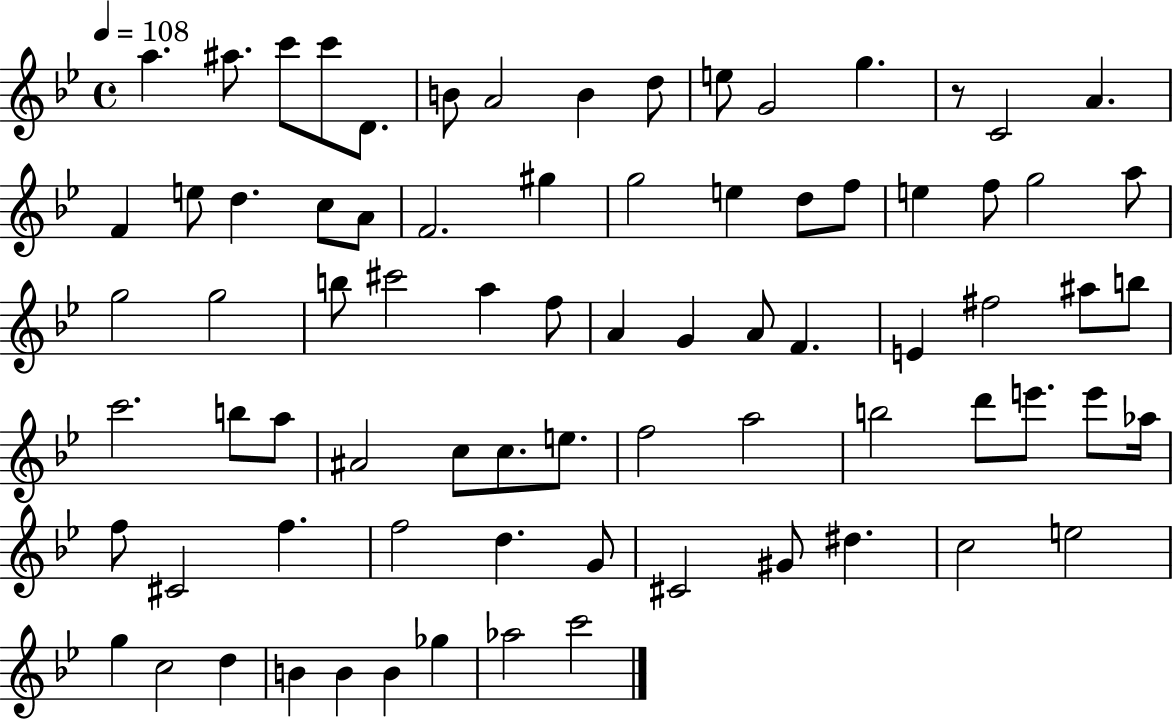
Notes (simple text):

A5/q. A#5/e. C6/e C6/e D4/e. B4/e A4/h B4/q D5/e E5/e G4/h G5/q. R/e C4/h A4/q. F4/q E5/e D5/q. C5/e A4/e F4/h. G#5/q G5/h E5/q D5/e F5/e E5/q F5/e G5/h A5/e G5/h G5/h B5/e C#6/h A5/q F5/e A4/q G4/q A4/e F4/q. E4/q F#5/h A#5/e B5/e C6/h. B5/e A5/e A#4/h C5/e C5/e. E5/e. F5/h A5/h B5/h D6/e E6/e. E6/e Ab5/s F5/e C#4/h F5/q. F5/h D5/q. G4/e C#4/h G#4/e D#5/q. C5/h E5/h G5/q C5/h D5/q B4/q B4/q B4/q Gb5/q Ab5/h C6/h